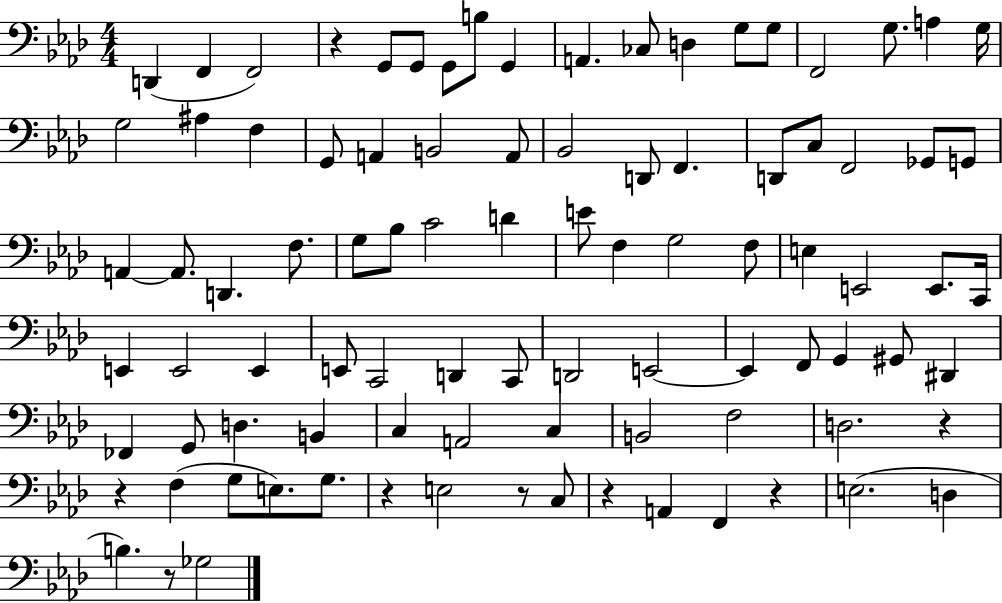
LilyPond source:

{
  \clef bass
  \numericTimeSignature
  \time 4/4
  \key aes \major
  d,4( f,4 f,2) | r4 g,8 g,8 g,8 b8 g,4 | a,4. ces8 d4 g8 g8 | f,2 g8. a4 g16 | \break g2 ais4 f4 | g,8 a,4 b,2 a,8 | bes,2 d,8 f,4. | d,8 c8 f,2 ges,8 g,8 | \break a,4~ a,8. d,4. f8. | g8 bes8 c'2 d'4 | e'8 f4 g2 f8 | e4 e,2 e,8. c,16 | \break e,4 e,2 e,4 | e,8 c,2 d,4 c,8 | d,2 e,2~ | e,4 f,8 g,4 gis,8 dis,4 | \break fes,4 g,8 d4. b,4 | c4 a,2 c4 | b,2 f2 | d2. r4 | \break r4 f4( g8 e8.) g8. | r4 e2 r8 c8 | r4 a,4 f,4 r4 | e2.( d4 | \break b4.) r8 ges2 | \bar "|."
}